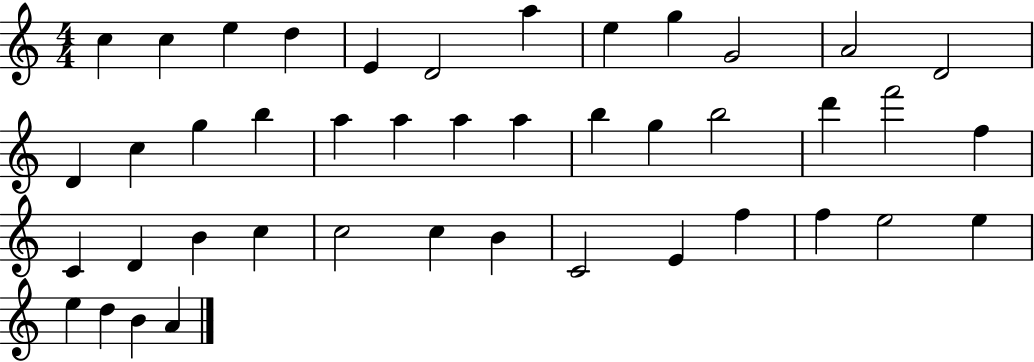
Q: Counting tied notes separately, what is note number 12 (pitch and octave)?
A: D4